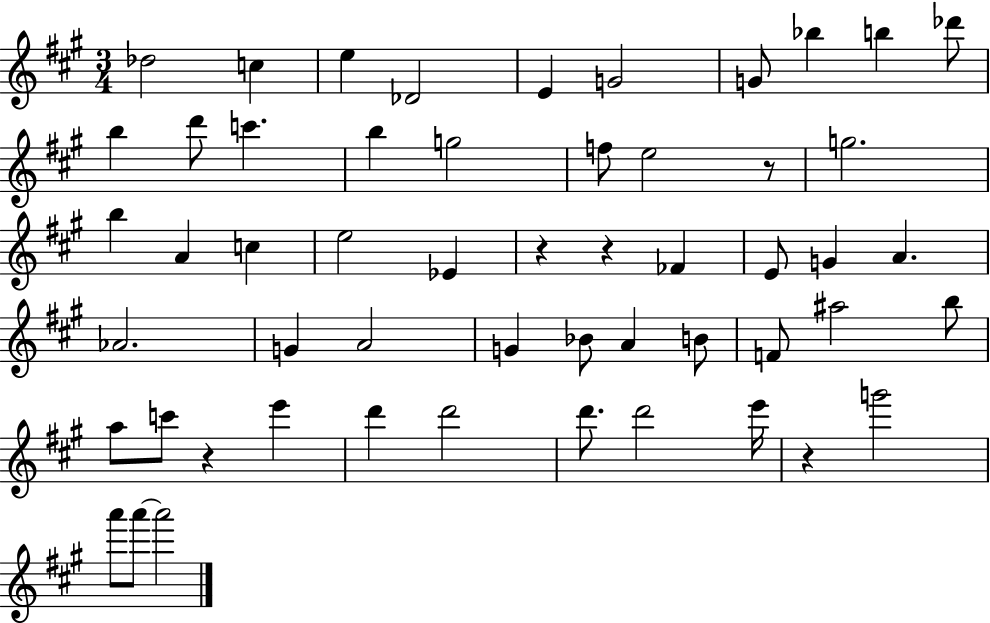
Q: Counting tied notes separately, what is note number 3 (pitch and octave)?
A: E5